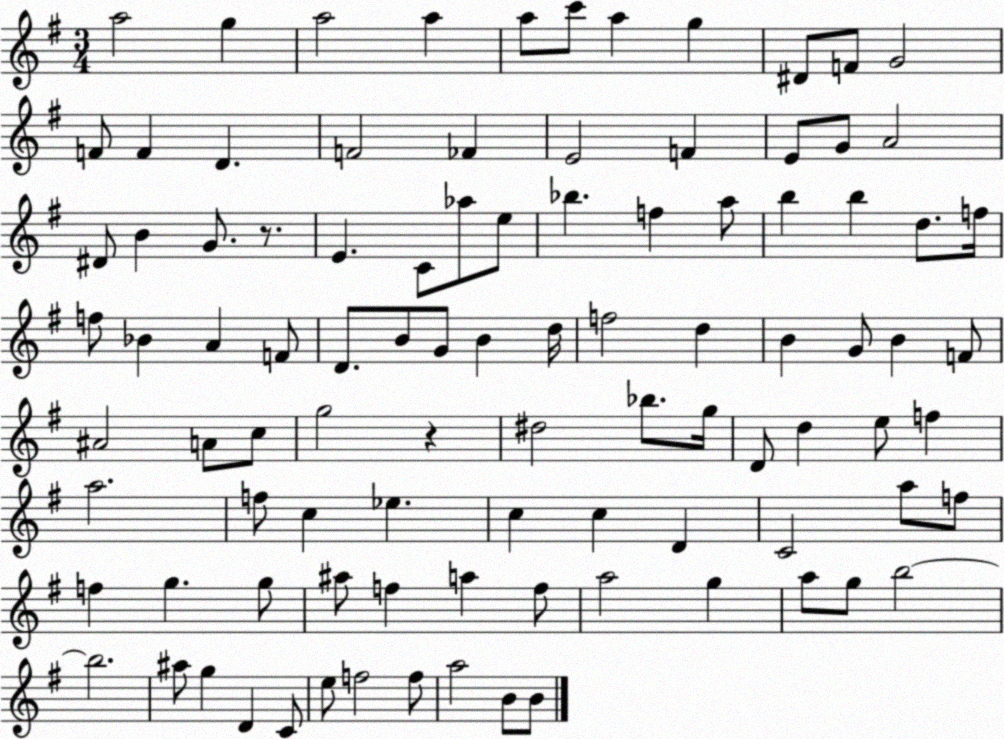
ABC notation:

X:1
T:
M:3/4
L:1/8
K:G
a4 g2 | a4 a2 | a c' a2 g2 | ^D =F G4 |
=F =F2 D3 | =F4 _F2 | E4 =F2 | E G A4 |
^D B2 G3/2 z3/2 | E3 C _a e | _b3 =f2 a | b2 b2 d3/2 =f/2 |
=f _B2 A2 =F | D3/2 B G B2 d/2 | =f4 d2 | B2 G B2 =F |
^A4 =A c | g4 z2 | ^d4 _b3/2 g/2 | D d2 e =f2 |
a6 | =f c2 _e3 | c2 c2 D2 | C4 a =f |
=f2 g3 g | ^a =f2 =a2 =f | a4 g2 | a g b4- |
b6 | ^a g2 D2 C | e =f4 =f | a4 B B |]